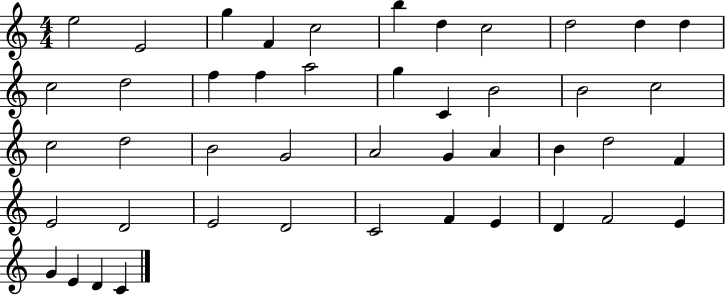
X:1
T:
M:4/4
L:1/8
K:C
e4 E4 | g2 F2 c4 | b2 d2 c4 | d4 d2 d2 |
c4 d4 | f2 f2 a4 | g2 C2 B4 | B4 c4 |
c4 d4 | B4 G4 | A4 G2 A2 | B2 d4 F2 |
E4 D4 | E4 D4 | C4 F2 E2 | D2 F4 E2 |
G2 E2 D2 C2 |]